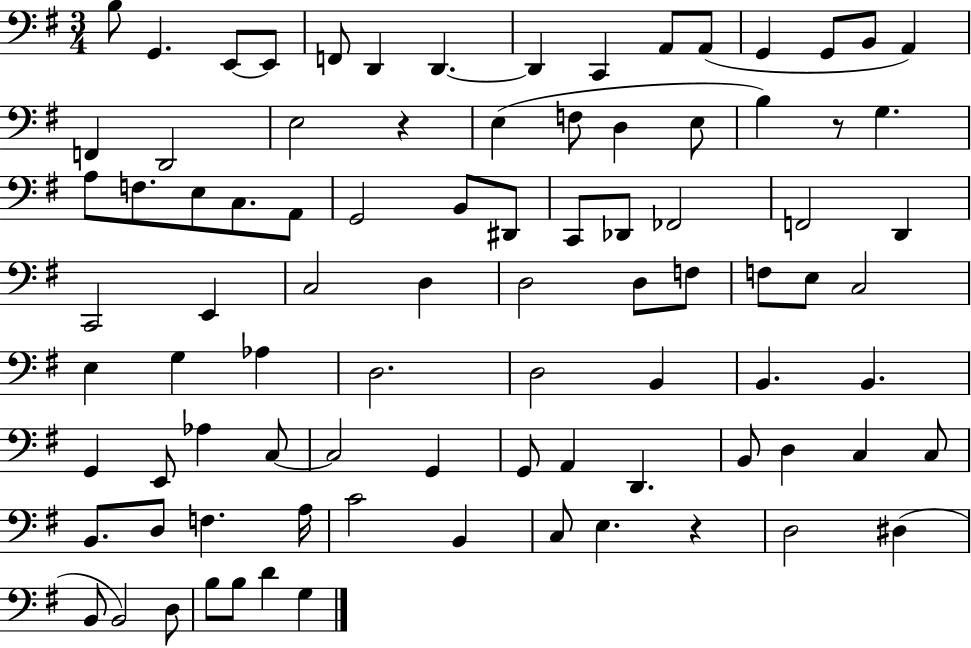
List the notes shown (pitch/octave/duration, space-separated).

B3/e G2/q. E2/e E2/e F2/e D2/q D2/q. D2/q C2/q A2/e A2/e G2/q G2/e B2/e A2/q F2/q D2/h E3/h R/q E3/q F3/e D3/q E3/e B3/q R/e G3/q. A3/e F3/e. E3/e C3/e. A2/e G2/h B2/e D#2/e C2/e Db2/e Fb2/h F2/h D2/q C2/h E2/q C3/h D3/q D3/h D3/e F3/e F3/e E3/e C3/h E3/q G3/q Ab3/q D3/h. D3/h B2/q B2/q. B2/q. G2/q E2/e Ab3/q C3/e C3/h G2/q G2/e A2/q D2/q. B2/e D3/q C3/q C3/e B2/e. D3/e F3/q. A3/s C4/h B2/q C3/e E3/q. R/q D3/h D#3/q B2/e B2/h D3/e B3/e B3/e D4/q G3/q